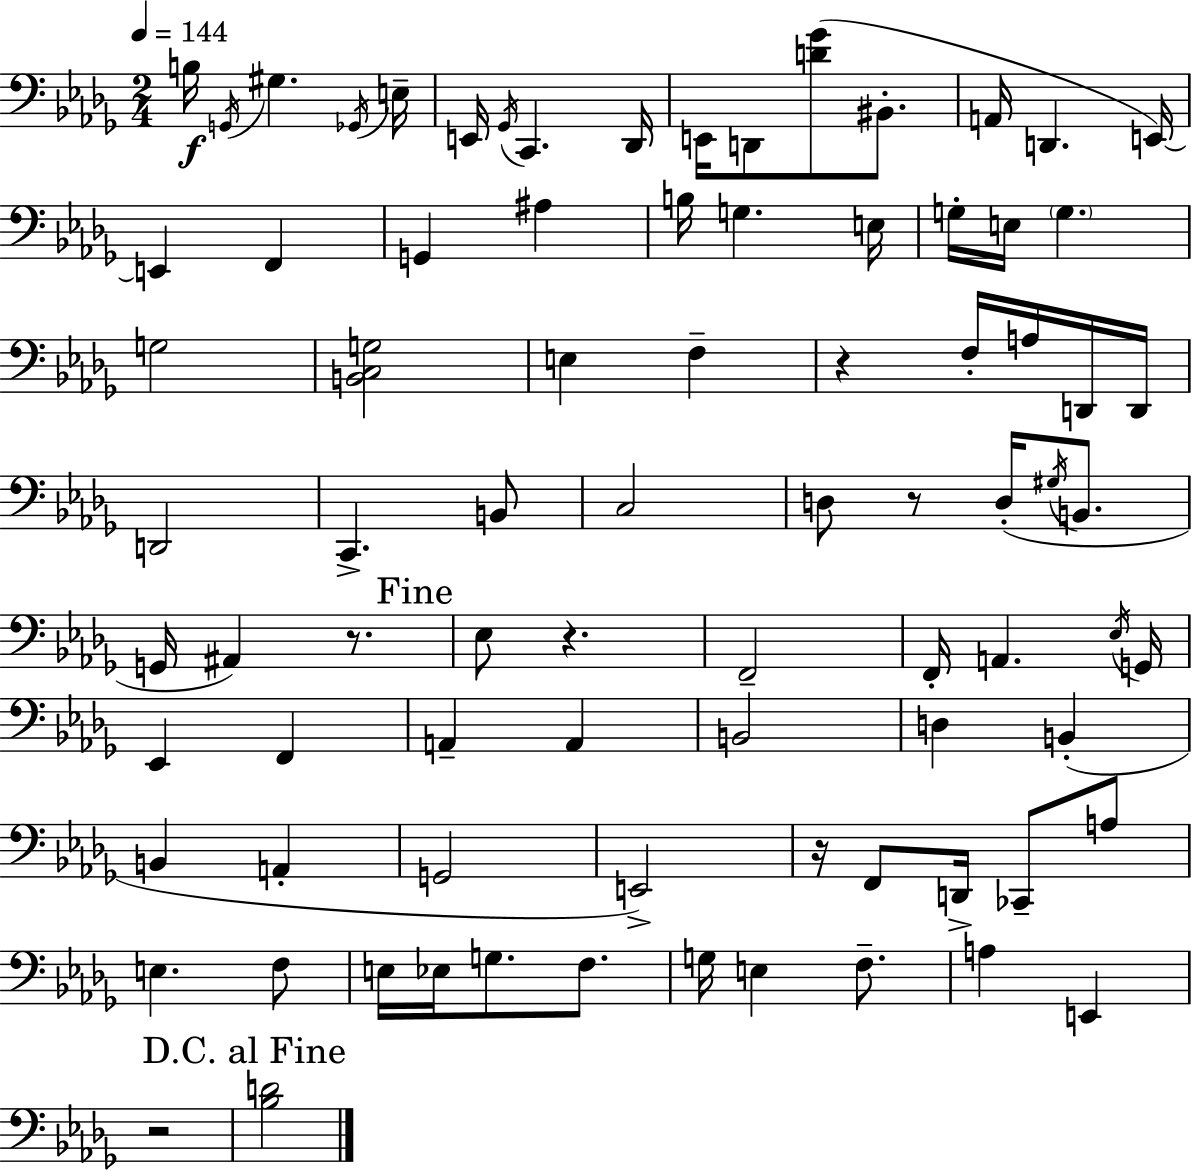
{
  \clef bass
  \numericTimeSignature
  \time 2/4
  \key bes \minor
  \tempo 4 = 144
  b16\f \acciaccatura { g,16 } gis4. \acciaccatura { ges,16 } e16-- | e,16 \acciaccatura { ges,16 } c,4. des,16 | e,16 d,8 <d' ges'>8( bis,8.-. | a,16 d,4. e,16~) | \break e,4 f,4 | g,4 ais4 | b16 g4. e16 | g16-. e16 \parenthesize g4. | \break g2 | <b, c g>2 | e4 f4-- | r4 f16-. a16 d,16 d,16 | \break d,2 | c,4.-> b,8 | c2 | d8 r8 d16-.( \acciaccatura { gis16 } b,8. | \break g,16 ais,4) r8. | \once \override Score.RehearsalMark.break-visibility = #begin-of-line-invisible \once \override Score.RehearsalMark.self-alignment-X = #RIGHT \mark "Fine" ees8 r4. | f,2-- | f,16-. a,4. \acciaccatura { ees16 } g,16 | \break ees,4 f,4 | a,4-- a,4 | b,2 | d4 b,4-.( | \break b,4 a,4-. | g,2 | e,2->) | r16 f,8 d,16-> ces,8-- a8 | \break e4. f8 | e16 ees16 g8. f8. | g16 e4 f8.-- | a4 e,4 | \break r2 | <bes d'>2 | \once \override Score.RehearsalMark.break-visibility = #begin-of-line-invisible \once \override Score.RehearsalMark.self-alignment-X = #RIGHT \mark "D.C. al Fine" \bar "|."
}